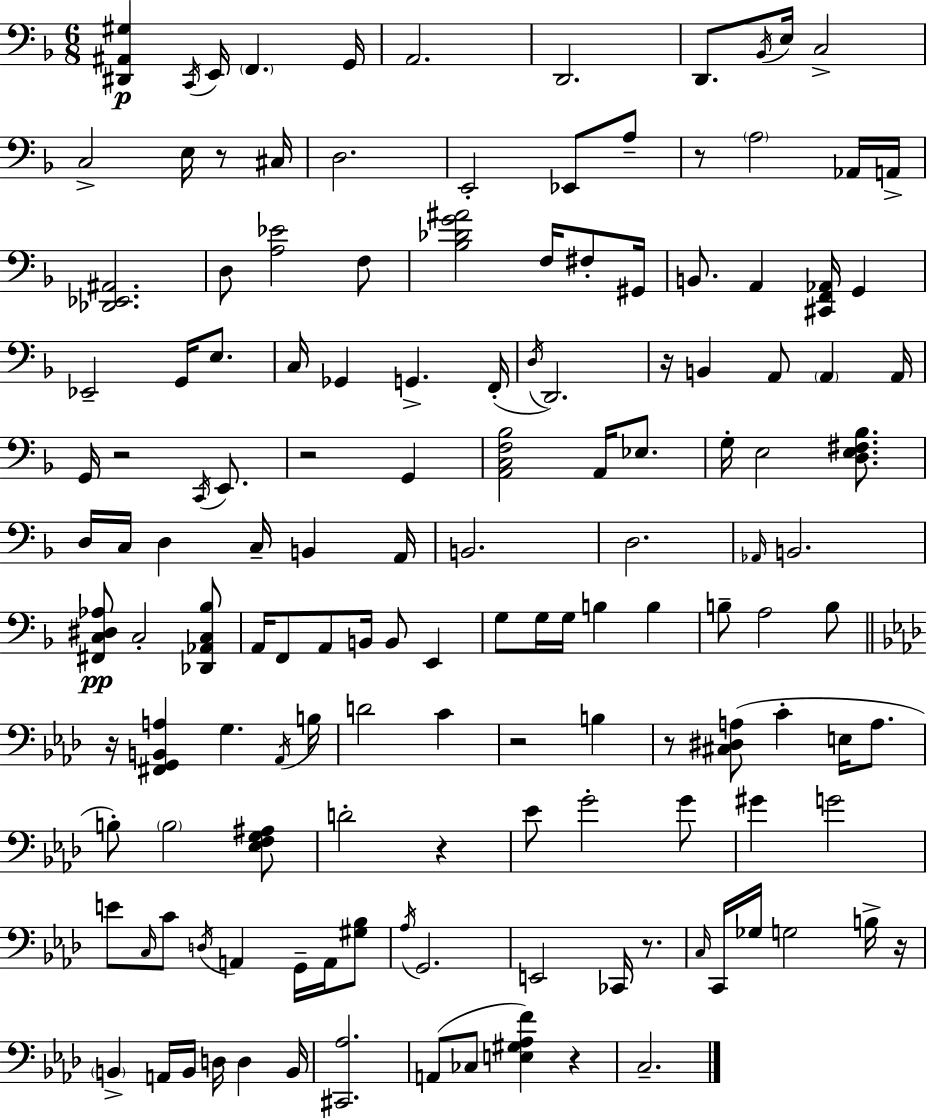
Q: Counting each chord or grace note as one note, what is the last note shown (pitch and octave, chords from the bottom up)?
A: C3